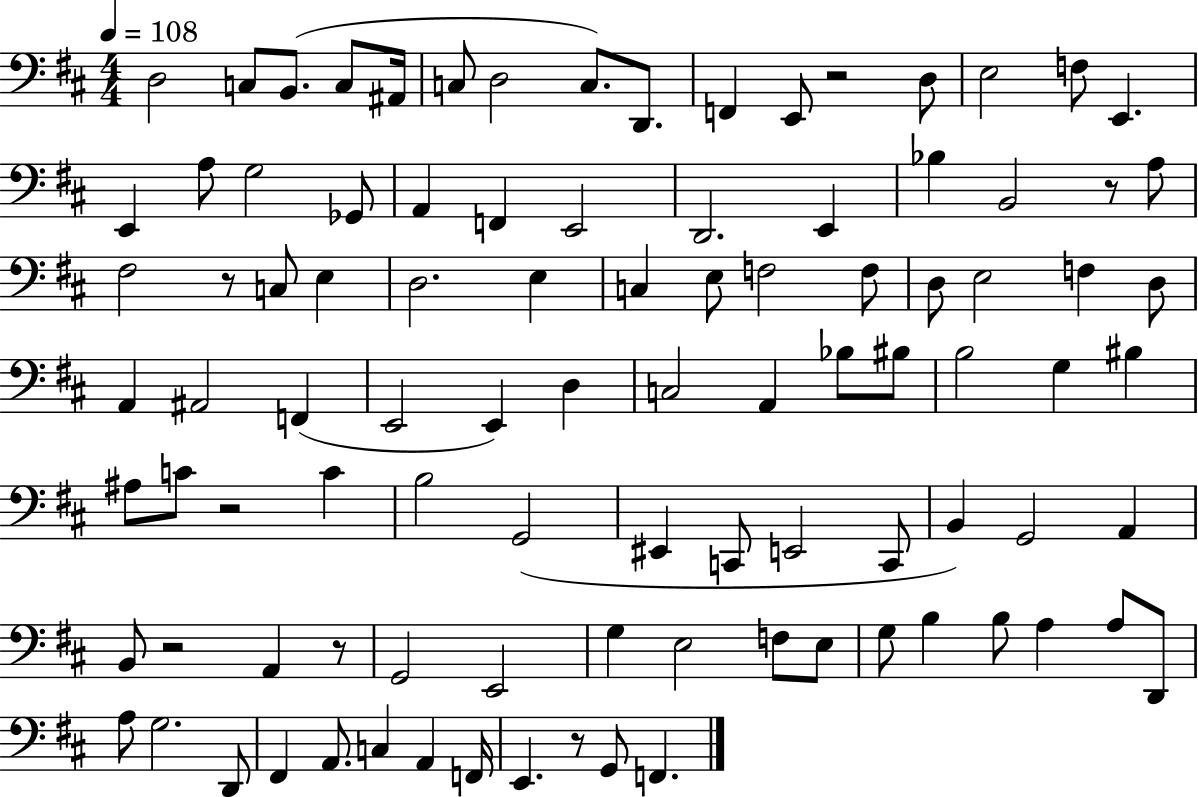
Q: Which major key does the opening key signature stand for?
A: D major